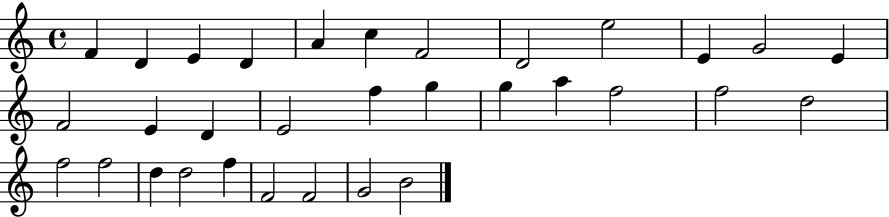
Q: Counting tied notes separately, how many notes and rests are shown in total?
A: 32